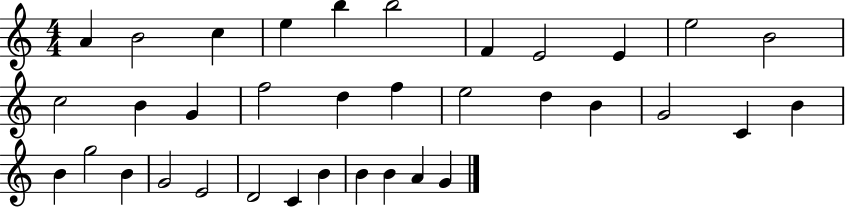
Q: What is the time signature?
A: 4/4